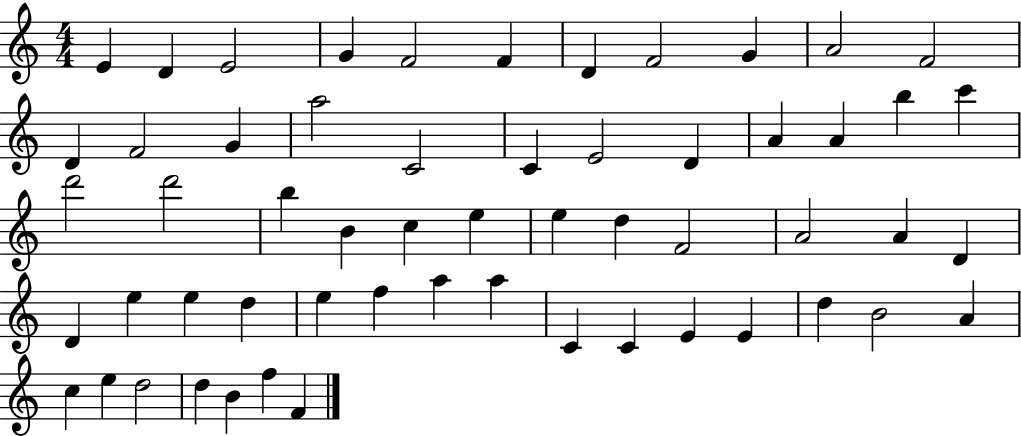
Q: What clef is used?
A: treble